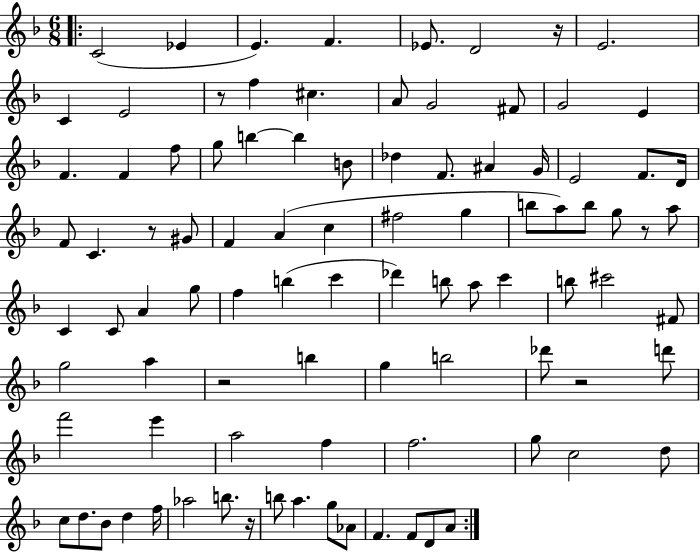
{
  \clef treble
  \numericTimeSignature
  \time 6/8
  \key f \major
  \repeat volta 2 { \bar ".|:" c'2( ees'4 | e'4.) f'4. | ees'8. d'2 r16 | e'2. | \break c'4 e'2 | r8 f''4 cis''4. | a'8 g'2 fis'8 | g'2 e'4 | \break f'4. f'4 f''8 | g''8 b''4~ b''4 b'8 | des''4 f'8. ais'4 g'16 | e'2 f'8. d'16 | \break f'8 c'4. r8 gis'8 | f'4 a'4( c''4 | fis''2 g''4 | b''8 a''8) b''8 g''8 r8 a''8 | \break c'4 c'8 a'4 g''8 | f''4 b''4( c'''4 | des'''4) b''8 a''8 c'''4 | b''8 cis'''2 fis'8 | \break g''2 a''4 | r2 b''4 | g''4 b''2 | des'''8 r2 d'''8 | \break f'''2 e'''4 | a''2 f''4 | f''2. | g''8 c''2 d''8 | \break c''8 d''8. bes'8 d''4 f''16 | aes''2 b''8. r16 | b''8 a''4. g''8 aes'8 | f'4. f'8 d'8 a'8 | \break }
}